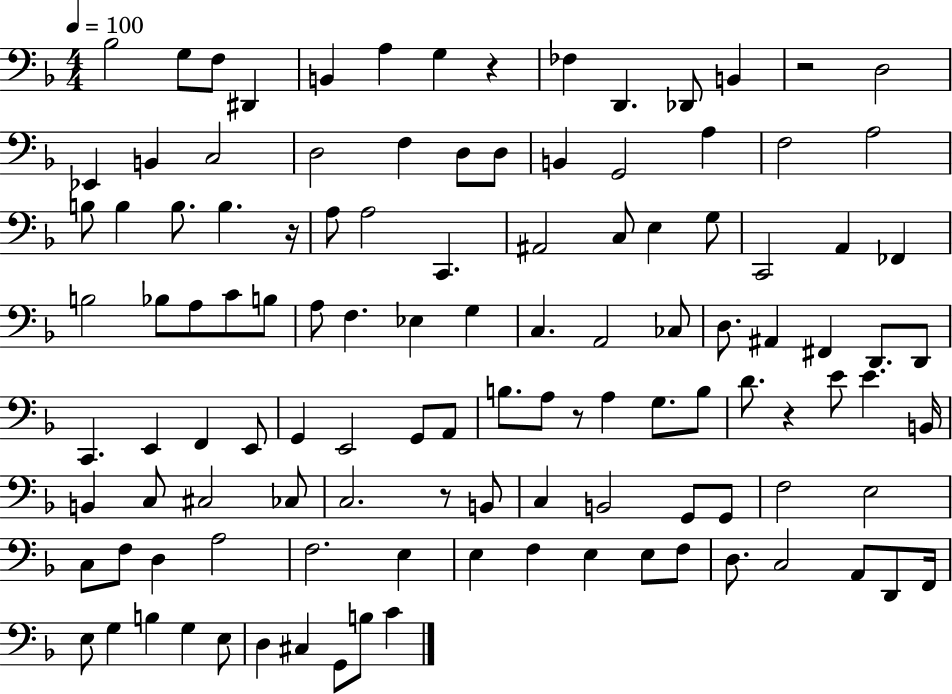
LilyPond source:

{
  \clef bass
  \numericTimeSignature
  \time 4/4
  \key f \major
  \tempo 4 = 100
  bes2 g8 f8 dis,4 | b,4 a4 g4 r4 | fes4 d,4. des,8 b,4 | r2 d2 | \break ees,4 b,4 c2 | d2 f4 d8 d8 | b,4 g,2 a4 | f2 a2 | \break b8 b4 b8. b4. r16 | a8 a2 c,4. | ais,2 c8 e4 g8 | c,2 a,4 fes,4 | \break b2 bes8 a8 c'8 b8 | a8 f4. ees4 g4 | c4. a,2 ces8 | d8. ais,4 fis,4 d,8. d,8 | \break c,4. e,4 f,4 e,8 | g,4 e,2 g,8 a,8 | b8. a8 r8 a4 g8. b8 | d'8. r4 e'8 e'4. b,16 | \break b,4 c8 cis2 ces8 | c2. r8 b,8 | c4 b,2 g,8 g,8 | f2 e2 | \break c8 f8 d4 a2 | f2. e4 | e4 f4 e4 e8 f8 | d8. c2 a,8 d,8 f,16 | \break e8 g4 b4 g4 e8 | d4 cis4 g,8 b8 c'4 | \bar "|."
}